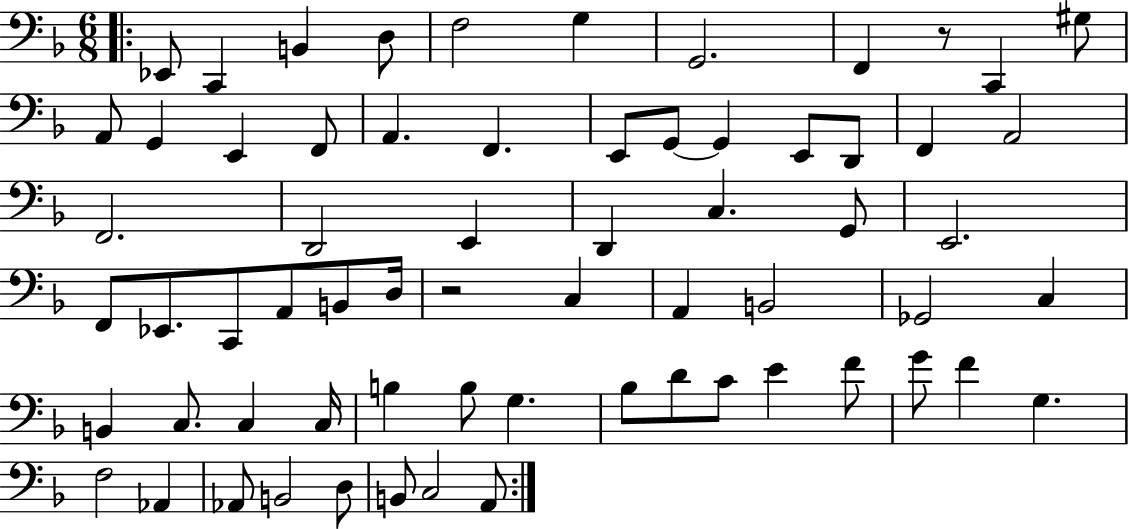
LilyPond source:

{
  \clef bass
  \numericTimeSignature
  \time 6/8
  \key f \major
  \repeat volta 2 { \bar ".|:" ees,8 c,4 b,4 d8 | f2 g4 | g,2. | f,4 r8 c,4 gis8 | \break a,8 g,4 e,4 f,8 | a,4. f,4. | e,8 g,8~ g,4 e,8 d,8 | f,4 a,2 | \break f,2. | d,2 e,4 | d,4 c4. g,8 | e,2. | \break f,8 ees,8. c,8 a,8 b,8 d16 | r2 c4 | a,4 b,2 | ges,2 c4 | \break b,4 c8. c4 c16 | b4 b8 g4. | bes8 d'8 c'8 e'4 f'8 | g'8 f'4 g4. | \break f2 aes,4 | aes,8 b,2 d8 | b,8 c2 a,8 | }
}